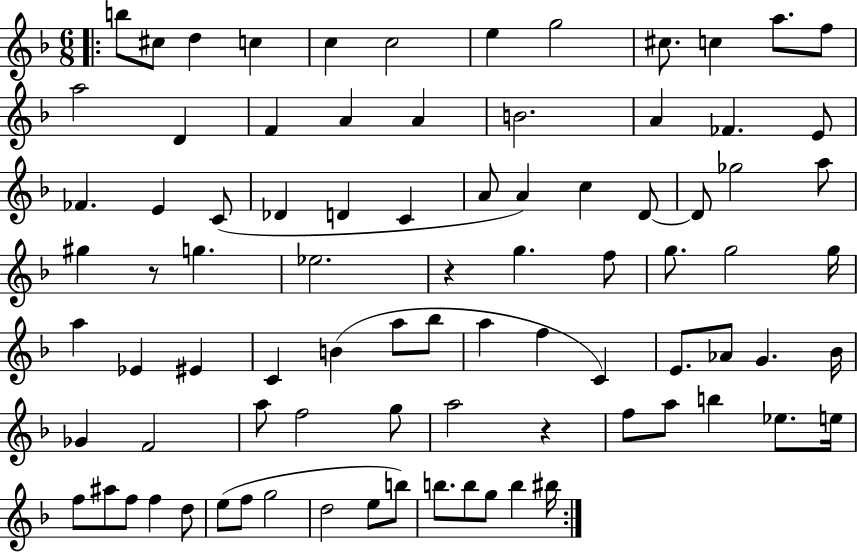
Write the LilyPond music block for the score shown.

{
  \clef treble
  \numericTimeSignature
  \time 6/8
  \key f \major
  \repeat volta 2 { \bar ".|:" b''8 cis''8 d''4 c''4 | c''4 c''2 | e''4 g''2 | cis''8. c''4 a''8. f''8 | \break a''2 d'4 | f'4 a'4 a'4 | b'2. | a'4 fes'4. e'8 | \break fes'4. e'4 c'8( | des'4 d'4 c'4 | a'8 a'4) c''4 d'8~ | d'8 ges''2 a''8 | \break gis''4 r8 g''4. | ees''2. | r4 g''4. f''8 | g''8. g''2 g''16 | \break a''4 ees'4 eis'4 | c'4 b'4( a''8 bes''8 | a''4 f''4 c'4) | e'8. aes'8 g'4. bes'16 | \break ges'4 f'2 | a''8 f''2 g''8 | a''2 r4 | f''8 a''8 b''4 ees''8. e''16 | \break f''8 ais''8 f''8 f''4 d''8 | e''8( f''8 g''2 | d''2 e''8 b''8) | b''8. b''8 g''8 b''4 bis''16 | \break }
}